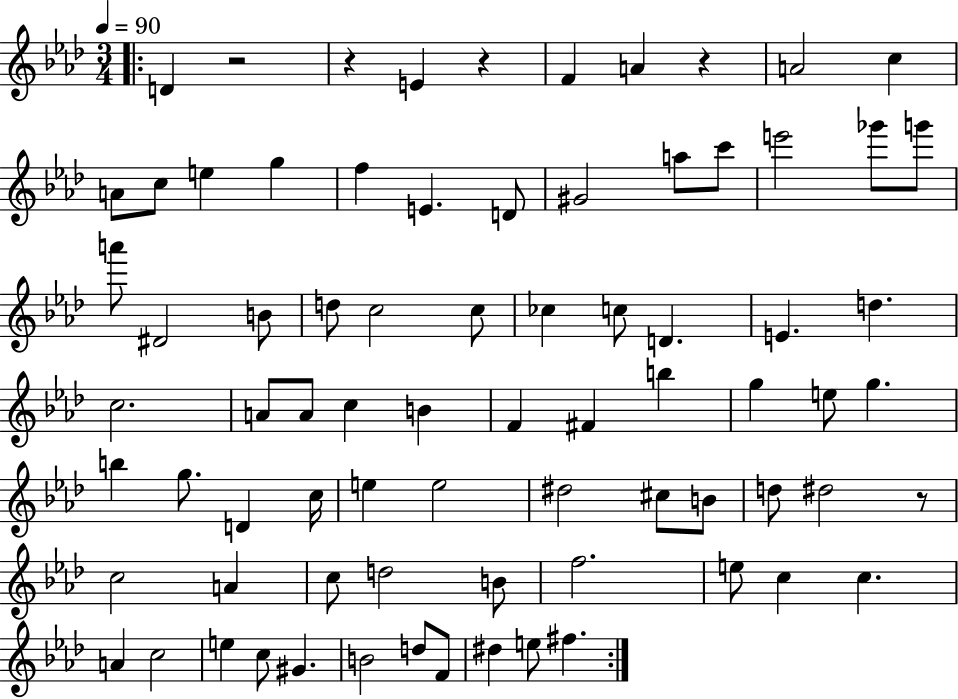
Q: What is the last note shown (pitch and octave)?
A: F#5